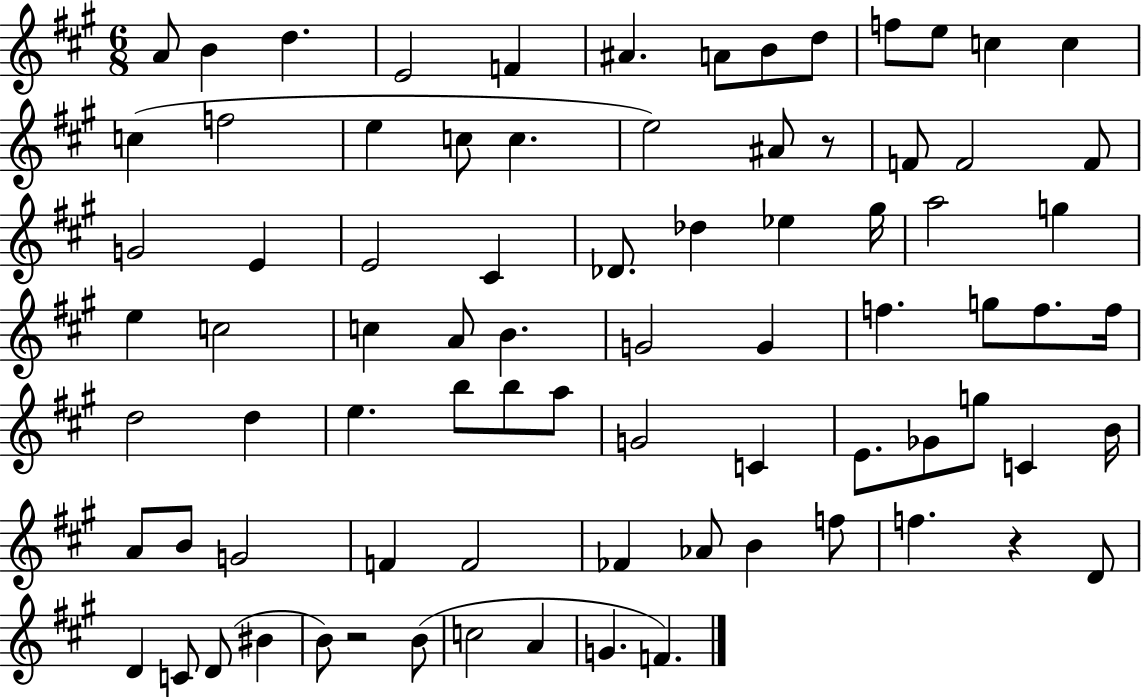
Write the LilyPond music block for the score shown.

{
  \clef treble
  \numericTimeSignature
  \time 6/8
  \key a \major
  a'8 b'4 d''4. | e'2 f'4 | ais'4. a'8 b'8 d''8 | f''8 e''8 c''4 c''4 | \break c''4( f''2 | e''4 c''8 c''4. | e''2) ais'8 r8 | f'8 f'2 f'8 | \break g'2 e'4 | e'2 cis'4 | des'8. des''4 ees''4 gis''16 | a''2 g''4 | \break e''4 c''2 | c''4 a'8 b'4. | g'2 g'4 | f''4. g''8 f''8. f''16 | \break d''2 d''4 | e''4. b''8 b''8 a''8 | g'2 c'4 | e'8. ges'8 g''8 c'4 b'16 | \break a'8 b'8 g'2 | f'4 f'2 | fes'4 aes'8 b'4 f''8 | f''4. r4 d'8 | \break d'4 c'8 d'8( bis'4 | b'8) r2 b'8( | c''2 a'4 | g'4. f'4.) | \break \bar "|."
}